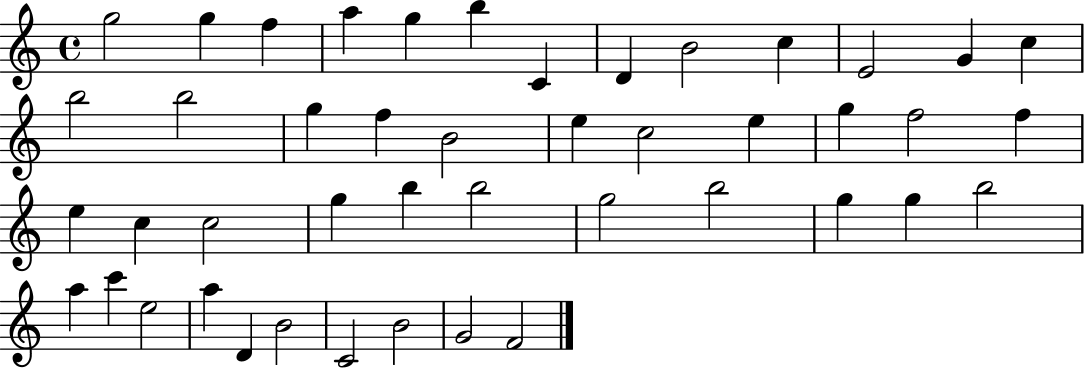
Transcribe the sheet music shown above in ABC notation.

X:1
T:
M:C
L:1/8
K:C
g4 g2 f2 | a2 g2 b2 C2 | D2 B4 c2 | E4 G2 c2 |
b4 b4 | g2 f2 B4 | e2 c4 e2 | g2 f4 f2 |
e2 c2 c4 | g2 b2 b4 | g4 b4 | g2 g2 b4 |
a2 c'2 e4 | a2 D2 B4 | C4 B4 | G4 F4 |]